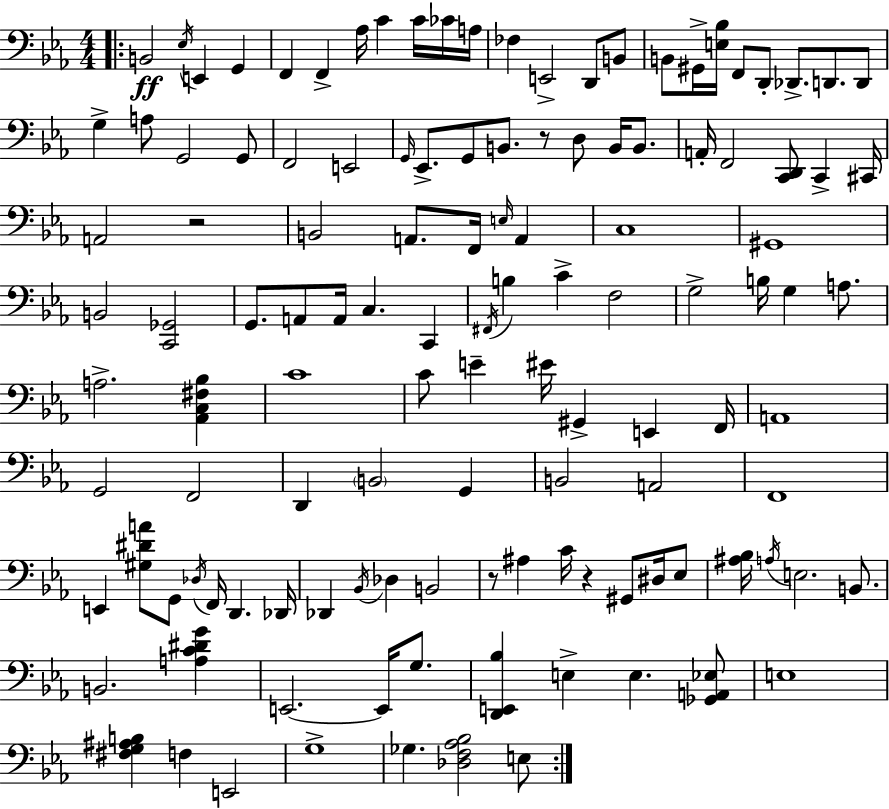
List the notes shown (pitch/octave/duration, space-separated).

B2/h {Eb3/s} E2/q G2/q F2/q F2/q Ab3/s C4/q C4/s Cb4/s A3/s Fb3/q E2/h D2/e B2/e B2/e G#2/s [E3,Bb3]/s F2/e D2/e Db2/e. D2/e. D2/e G3/q A3/e G2/h G2/e F2/h E2/h {G2/s} Eb2/e. G2/e B2/e. R/e D3/e B2/s B2/e. A2/s F2/h [C2,D2]/e C2/q C#2/s A2/h R/h B2/h A2/e. F2/s {E3/s} A2/q C3/w G#2/w B2/h [C2,Gb2]/h G2/e. A2/e A2/s C3/q. C2/q {F#2/s} B3/q C4/q F3/h G3/h B3/s G3/q A3/e. A3/h. [Ab2,C3,F#3,Bb3]/q C4/w C4/e E4/q E#4/s G#2/q E2/q F2/s A2/w G2/h F2/h D2/q B2/h G2/q B2/h A2/h F2/w E2/q [G#3,D#4,A4]/e G2/e {Db3/s} F2/s D2/q. Db2/s Db2/q {Bb2/s} Db3/q B2/h R/e A#3/q C4/s R/q G#2/e D#3/s Eb3/e [A#3,Bb3]/s {A3/s} E3/h. B2/e. B2/h. [A3,C4,D#4,G4]/q E2/h. E2/s G3/e. [D2,E2,Bb3]/q E3/q E3/q. [Gb2,A2,Eb3]/e E3/w [F#3,G3,A#3,B3]/q F3/q E2/h G3/w Gb3/q. [Db3,F3,Ab3,Bb3]/h E3/e